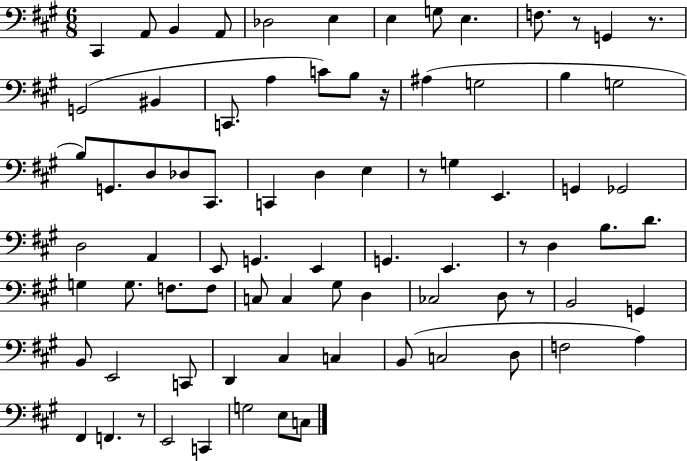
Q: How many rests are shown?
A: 7